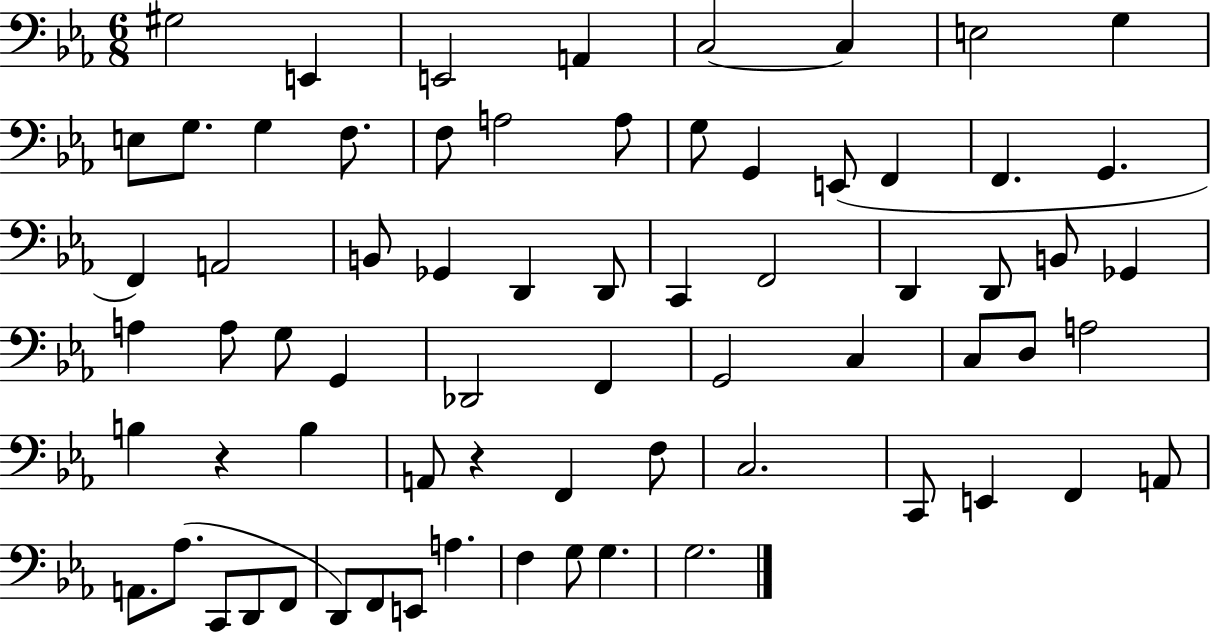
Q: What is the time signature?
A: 6/8